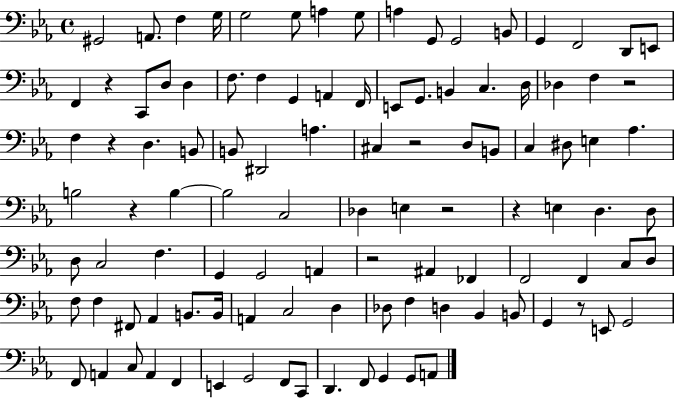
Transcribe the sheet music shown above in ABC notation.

X:1
T:
M:C
L:1/8
K:Eb clef=bass
^G,,4 =A,,3/2 F,2 =G,/2 | G,4 G, =A,2 G, | =A,2 G,, G,,4 =B,, | G,,2 F,,4 D,, =E,, |
F,,2 z2 C,, D, D,2 | F,3/2 F,2 G,,2 =A,,2 F,,/2 | =E,, G,,3/2 =B,,2 C,3 D,/2 | _D,2 F,2 z4 |
F,2 z2 D,3 =B,, | =B,, ^D,,4 =A,3 | ^C,2 z4 D, =B,, | C,2 ^D, =E,2 A,3 |
=B,4 z2 =B,2- | =B,4 C,4 | _D,2 =E,2 z4 | z2 =E,2 D,3 D, |
D, C,4 F,3 | G,,2 G,,4 =A,,2 | z4 ^A,,2 _F,,2 | F,,4 F,,2 C, D, |
F, F,2 ^F,, A,,2 =B,,3/2 =B,,/2 | =A,,2 C,4 D,2 | _D, F,2 =D,2 B,,2 =B,, | G,,2 z =E,, G,,4 |
F,, =A,,2 C, =A,,2 F,,2 | =E,,2 G,,4 F,, C,, | D,,3 F,, G,,2 G,, =A,, |]